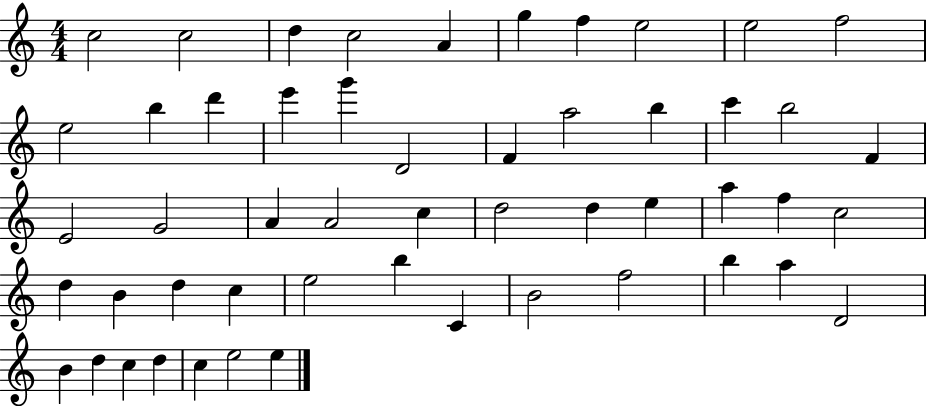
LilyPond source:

{
  \clef treble
  \numericTimeSignature
  \time 4/4
  \key c \major
  c''2 c''2 | d''4 c''2 a'4 | g''4 f''4 e''2 | e''2 f''2 | \break e''2 b''4 d'''4 | e'''4 g'''4 d'2 | f'4 a''2 b''4 | c'''4 b''2 f'4 | \break e'2 g'2 | a'4 a'2 c''4 | d''2 d''4 e''4 | a''4 f''4 c''2 | \break d''4 b'4 d''4 c''4 | e''2 b''4 c'4 | b'2 f''2 | b''4 a''4 d'2 | \break b'4 d''4 c''4 d''4 | c''4 e''2 e''4 | \bar "|."
}